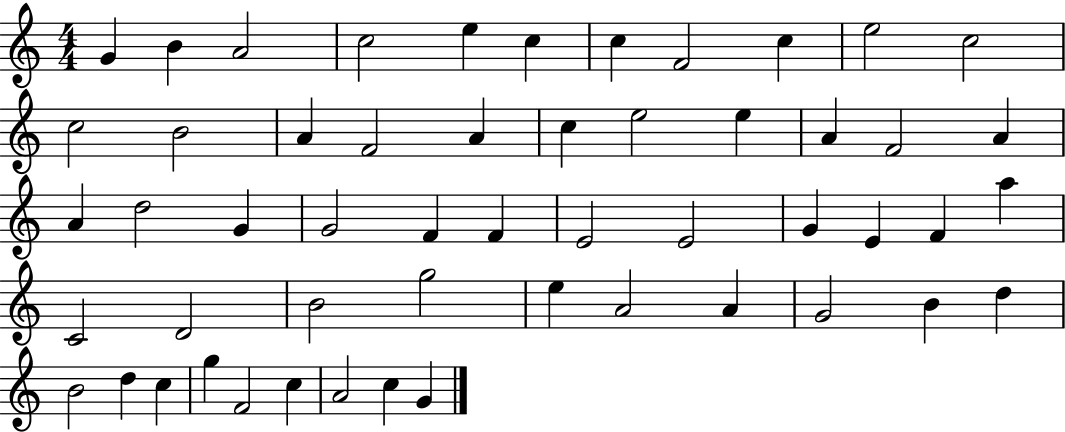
G4/q B4/q A4/h C5/h E5/q C5/q C5/q F4/h C5/q E5/h C5/h C5/h B4/h A4/q F4/h A4/q C5/q E5/h E5/q A4/q F4/h A4/q A4/q D5/h G4/q G4/h F4/q F4/q E4/h E4/h G4/q E4/q F4/q A5/q C4/h D4/h B4/h G5/h E5/q A4/h A4/q G4/h B4/q D5/q B4/h D5/q C5/q G5/q F4/h C5/q A4/h C5/q G4/q